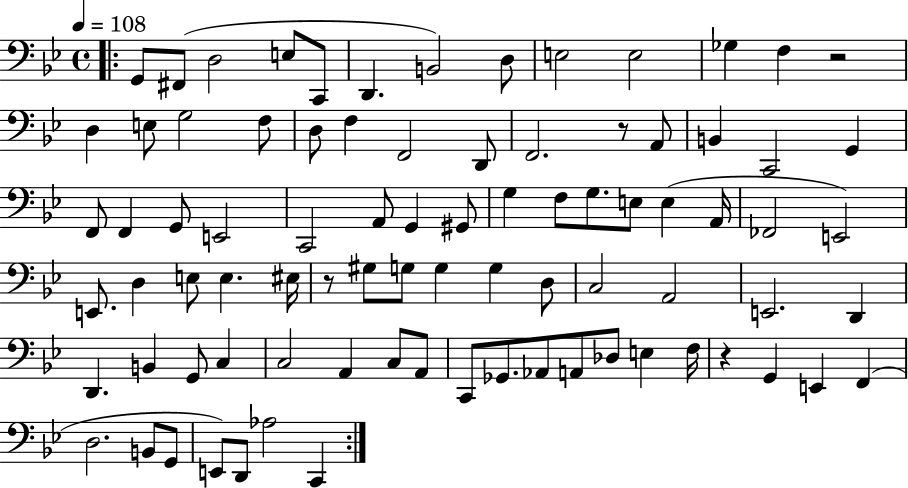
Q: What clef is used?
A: bass